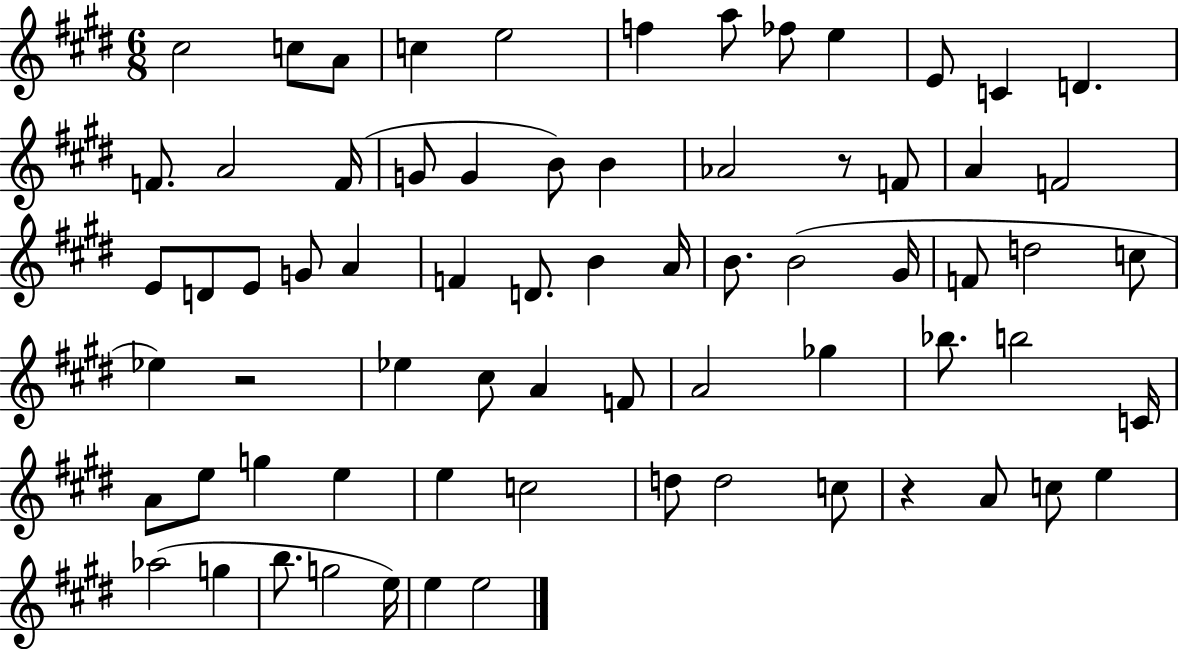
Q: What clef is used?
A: treble